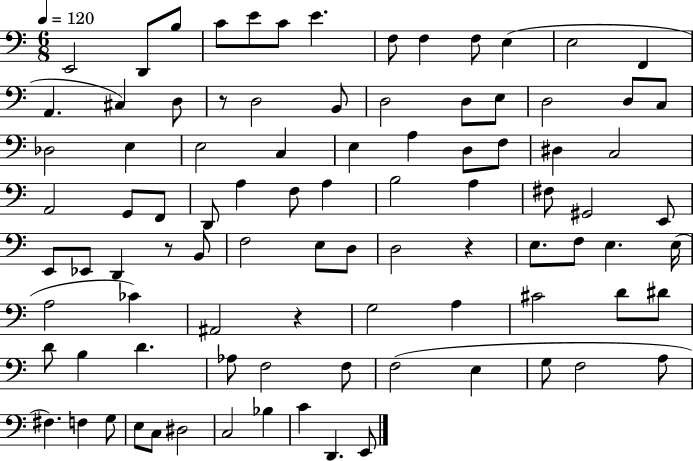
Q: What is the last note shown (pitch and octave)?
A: E2